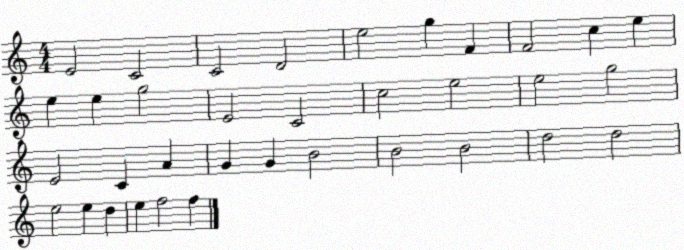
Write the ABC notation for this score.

X:1
T:
M:4/4
L:1/8
K:C
E4 C4 | C4 D4 | e4 g2 F2 | F4 c2 e2 |
e2 e2 g4 | E4 C4 | c4 e4 | e4 g4 |
E4 C2 A2 | G2 G2 B4 | B4 B4 | d4 d4 |
e4 e2 d2 | e2 f4 f2 |]